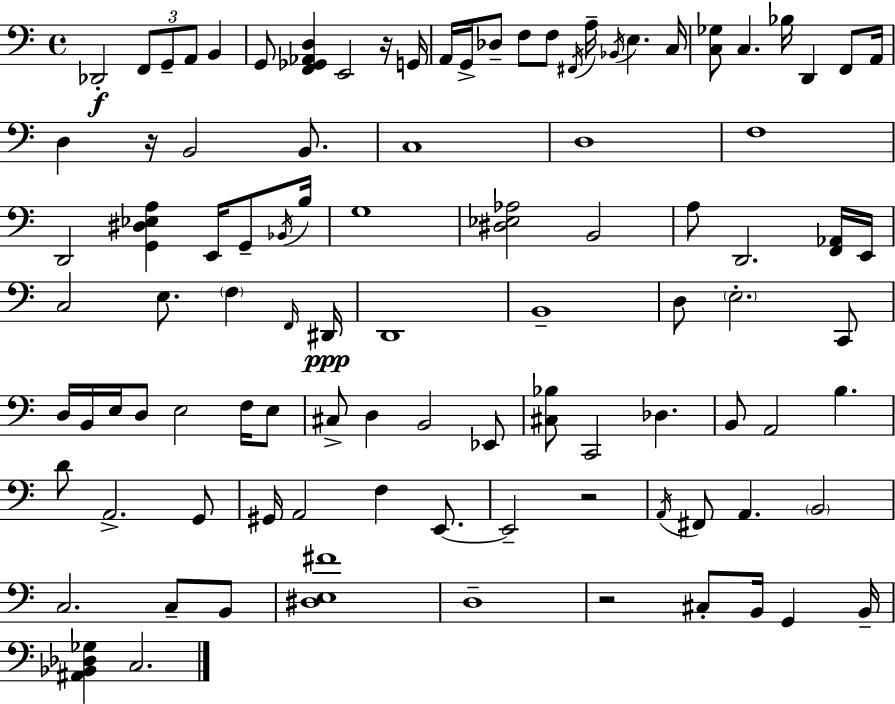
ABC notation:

X:1
T:
M:C
L:1/8
K:C clef=bass
!f!._D,,4 (3F,, !tenuto!G,, A,, B,,2 | G,, [F,,_G,,_A,,D,]2 E,,4 z/2 =G,,/2 | A,,/2 !accent!G,,/2 !tenuto!_D, F, F, {/^F,,/2} !tenuto!A,/2 {/_B,,/2} E,3 C,/2 | [C,_G,] C,3 _B,/2 D,,2 F,, A,,/2 |
D,2 z/2 B,,4 B,,3/2 | C,8 | D,8 | F,8 |
D,,4 [G,,^D,_E,A,]2 =E,,/2 !tenuto!G,, {/_B,,/2} =B,/2 | G,8 | [^D,_E,_A,]4 B,,4 | A, D,,6 [F,,_A,,]/2 E,,/2 |
C,4 E,3/2 F,2 {F,,/2} !ppp!^D,,/2 | D,,8 | !tenuto!B,,8 | D, .E,6 C,, |
D,/2 B,,/2 E,/2 D, E,4 F,/2 E, | !accent!^C, D,2 B,,4 _E,, | [^C,_B,] =C,,4 _D,3 | B,, A,,4 B,3 |
D !accent!A,,6 G,, | ^G,,/2 A,,4 F,2 E,,3/2- | !tenuto!E,,4 z4 | {/A,,/2} ^F,, A,,3 B,,4 |
C,6 !tenuto!C, B,, | [^D,E,^F]8 | !tenuto!D,8 | z4 .^C, B,,/2 G,,2 !tenuto!B,,/2 |
[^A,,_B,,_D,_G,]2 C,6 |]